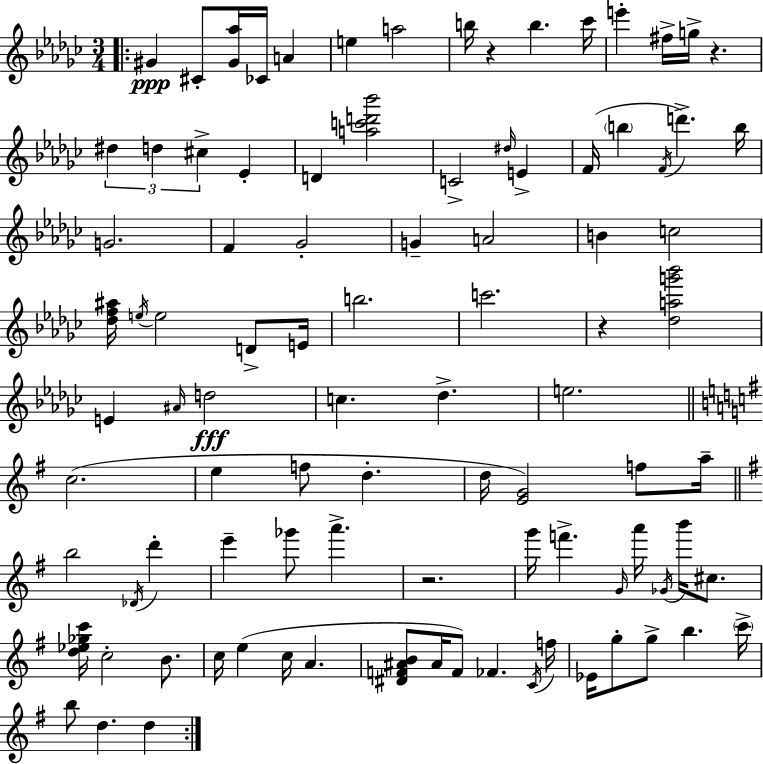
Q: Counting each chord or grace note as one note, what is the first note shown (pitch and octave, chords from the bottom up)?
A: G#4